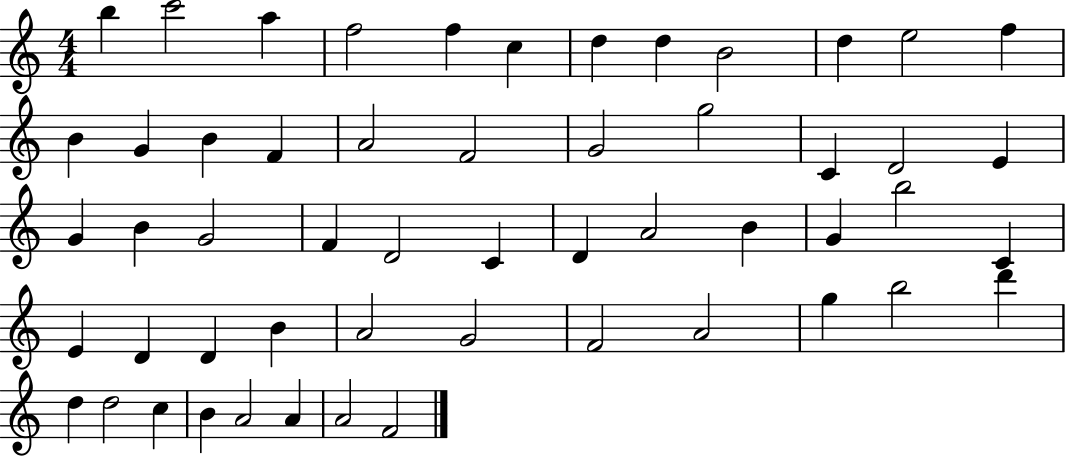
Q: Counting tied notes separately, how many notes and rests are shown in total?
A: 54